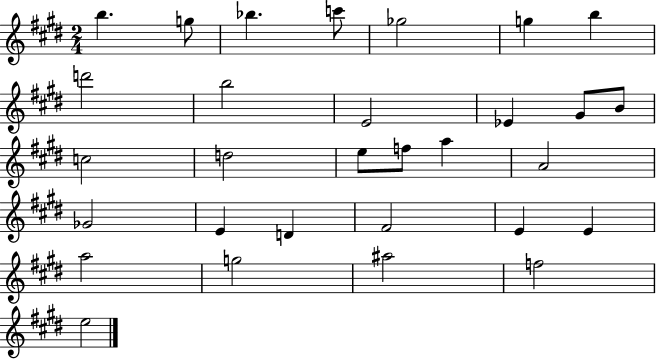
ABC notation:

X:1
T:
M:2/4
L:1/8
K:E
b3 =g | _b3 =c' | _g4 | =g2 b2 |
=d'4 | b4 | E4 | _E2 G B |
=c4 | =d4 | e =f a2 | A4 |
_G4 | E2 =D2 | F4 | E2 E2 |
a4 | =g4 | ^a4 | =f4 |
e4 |]